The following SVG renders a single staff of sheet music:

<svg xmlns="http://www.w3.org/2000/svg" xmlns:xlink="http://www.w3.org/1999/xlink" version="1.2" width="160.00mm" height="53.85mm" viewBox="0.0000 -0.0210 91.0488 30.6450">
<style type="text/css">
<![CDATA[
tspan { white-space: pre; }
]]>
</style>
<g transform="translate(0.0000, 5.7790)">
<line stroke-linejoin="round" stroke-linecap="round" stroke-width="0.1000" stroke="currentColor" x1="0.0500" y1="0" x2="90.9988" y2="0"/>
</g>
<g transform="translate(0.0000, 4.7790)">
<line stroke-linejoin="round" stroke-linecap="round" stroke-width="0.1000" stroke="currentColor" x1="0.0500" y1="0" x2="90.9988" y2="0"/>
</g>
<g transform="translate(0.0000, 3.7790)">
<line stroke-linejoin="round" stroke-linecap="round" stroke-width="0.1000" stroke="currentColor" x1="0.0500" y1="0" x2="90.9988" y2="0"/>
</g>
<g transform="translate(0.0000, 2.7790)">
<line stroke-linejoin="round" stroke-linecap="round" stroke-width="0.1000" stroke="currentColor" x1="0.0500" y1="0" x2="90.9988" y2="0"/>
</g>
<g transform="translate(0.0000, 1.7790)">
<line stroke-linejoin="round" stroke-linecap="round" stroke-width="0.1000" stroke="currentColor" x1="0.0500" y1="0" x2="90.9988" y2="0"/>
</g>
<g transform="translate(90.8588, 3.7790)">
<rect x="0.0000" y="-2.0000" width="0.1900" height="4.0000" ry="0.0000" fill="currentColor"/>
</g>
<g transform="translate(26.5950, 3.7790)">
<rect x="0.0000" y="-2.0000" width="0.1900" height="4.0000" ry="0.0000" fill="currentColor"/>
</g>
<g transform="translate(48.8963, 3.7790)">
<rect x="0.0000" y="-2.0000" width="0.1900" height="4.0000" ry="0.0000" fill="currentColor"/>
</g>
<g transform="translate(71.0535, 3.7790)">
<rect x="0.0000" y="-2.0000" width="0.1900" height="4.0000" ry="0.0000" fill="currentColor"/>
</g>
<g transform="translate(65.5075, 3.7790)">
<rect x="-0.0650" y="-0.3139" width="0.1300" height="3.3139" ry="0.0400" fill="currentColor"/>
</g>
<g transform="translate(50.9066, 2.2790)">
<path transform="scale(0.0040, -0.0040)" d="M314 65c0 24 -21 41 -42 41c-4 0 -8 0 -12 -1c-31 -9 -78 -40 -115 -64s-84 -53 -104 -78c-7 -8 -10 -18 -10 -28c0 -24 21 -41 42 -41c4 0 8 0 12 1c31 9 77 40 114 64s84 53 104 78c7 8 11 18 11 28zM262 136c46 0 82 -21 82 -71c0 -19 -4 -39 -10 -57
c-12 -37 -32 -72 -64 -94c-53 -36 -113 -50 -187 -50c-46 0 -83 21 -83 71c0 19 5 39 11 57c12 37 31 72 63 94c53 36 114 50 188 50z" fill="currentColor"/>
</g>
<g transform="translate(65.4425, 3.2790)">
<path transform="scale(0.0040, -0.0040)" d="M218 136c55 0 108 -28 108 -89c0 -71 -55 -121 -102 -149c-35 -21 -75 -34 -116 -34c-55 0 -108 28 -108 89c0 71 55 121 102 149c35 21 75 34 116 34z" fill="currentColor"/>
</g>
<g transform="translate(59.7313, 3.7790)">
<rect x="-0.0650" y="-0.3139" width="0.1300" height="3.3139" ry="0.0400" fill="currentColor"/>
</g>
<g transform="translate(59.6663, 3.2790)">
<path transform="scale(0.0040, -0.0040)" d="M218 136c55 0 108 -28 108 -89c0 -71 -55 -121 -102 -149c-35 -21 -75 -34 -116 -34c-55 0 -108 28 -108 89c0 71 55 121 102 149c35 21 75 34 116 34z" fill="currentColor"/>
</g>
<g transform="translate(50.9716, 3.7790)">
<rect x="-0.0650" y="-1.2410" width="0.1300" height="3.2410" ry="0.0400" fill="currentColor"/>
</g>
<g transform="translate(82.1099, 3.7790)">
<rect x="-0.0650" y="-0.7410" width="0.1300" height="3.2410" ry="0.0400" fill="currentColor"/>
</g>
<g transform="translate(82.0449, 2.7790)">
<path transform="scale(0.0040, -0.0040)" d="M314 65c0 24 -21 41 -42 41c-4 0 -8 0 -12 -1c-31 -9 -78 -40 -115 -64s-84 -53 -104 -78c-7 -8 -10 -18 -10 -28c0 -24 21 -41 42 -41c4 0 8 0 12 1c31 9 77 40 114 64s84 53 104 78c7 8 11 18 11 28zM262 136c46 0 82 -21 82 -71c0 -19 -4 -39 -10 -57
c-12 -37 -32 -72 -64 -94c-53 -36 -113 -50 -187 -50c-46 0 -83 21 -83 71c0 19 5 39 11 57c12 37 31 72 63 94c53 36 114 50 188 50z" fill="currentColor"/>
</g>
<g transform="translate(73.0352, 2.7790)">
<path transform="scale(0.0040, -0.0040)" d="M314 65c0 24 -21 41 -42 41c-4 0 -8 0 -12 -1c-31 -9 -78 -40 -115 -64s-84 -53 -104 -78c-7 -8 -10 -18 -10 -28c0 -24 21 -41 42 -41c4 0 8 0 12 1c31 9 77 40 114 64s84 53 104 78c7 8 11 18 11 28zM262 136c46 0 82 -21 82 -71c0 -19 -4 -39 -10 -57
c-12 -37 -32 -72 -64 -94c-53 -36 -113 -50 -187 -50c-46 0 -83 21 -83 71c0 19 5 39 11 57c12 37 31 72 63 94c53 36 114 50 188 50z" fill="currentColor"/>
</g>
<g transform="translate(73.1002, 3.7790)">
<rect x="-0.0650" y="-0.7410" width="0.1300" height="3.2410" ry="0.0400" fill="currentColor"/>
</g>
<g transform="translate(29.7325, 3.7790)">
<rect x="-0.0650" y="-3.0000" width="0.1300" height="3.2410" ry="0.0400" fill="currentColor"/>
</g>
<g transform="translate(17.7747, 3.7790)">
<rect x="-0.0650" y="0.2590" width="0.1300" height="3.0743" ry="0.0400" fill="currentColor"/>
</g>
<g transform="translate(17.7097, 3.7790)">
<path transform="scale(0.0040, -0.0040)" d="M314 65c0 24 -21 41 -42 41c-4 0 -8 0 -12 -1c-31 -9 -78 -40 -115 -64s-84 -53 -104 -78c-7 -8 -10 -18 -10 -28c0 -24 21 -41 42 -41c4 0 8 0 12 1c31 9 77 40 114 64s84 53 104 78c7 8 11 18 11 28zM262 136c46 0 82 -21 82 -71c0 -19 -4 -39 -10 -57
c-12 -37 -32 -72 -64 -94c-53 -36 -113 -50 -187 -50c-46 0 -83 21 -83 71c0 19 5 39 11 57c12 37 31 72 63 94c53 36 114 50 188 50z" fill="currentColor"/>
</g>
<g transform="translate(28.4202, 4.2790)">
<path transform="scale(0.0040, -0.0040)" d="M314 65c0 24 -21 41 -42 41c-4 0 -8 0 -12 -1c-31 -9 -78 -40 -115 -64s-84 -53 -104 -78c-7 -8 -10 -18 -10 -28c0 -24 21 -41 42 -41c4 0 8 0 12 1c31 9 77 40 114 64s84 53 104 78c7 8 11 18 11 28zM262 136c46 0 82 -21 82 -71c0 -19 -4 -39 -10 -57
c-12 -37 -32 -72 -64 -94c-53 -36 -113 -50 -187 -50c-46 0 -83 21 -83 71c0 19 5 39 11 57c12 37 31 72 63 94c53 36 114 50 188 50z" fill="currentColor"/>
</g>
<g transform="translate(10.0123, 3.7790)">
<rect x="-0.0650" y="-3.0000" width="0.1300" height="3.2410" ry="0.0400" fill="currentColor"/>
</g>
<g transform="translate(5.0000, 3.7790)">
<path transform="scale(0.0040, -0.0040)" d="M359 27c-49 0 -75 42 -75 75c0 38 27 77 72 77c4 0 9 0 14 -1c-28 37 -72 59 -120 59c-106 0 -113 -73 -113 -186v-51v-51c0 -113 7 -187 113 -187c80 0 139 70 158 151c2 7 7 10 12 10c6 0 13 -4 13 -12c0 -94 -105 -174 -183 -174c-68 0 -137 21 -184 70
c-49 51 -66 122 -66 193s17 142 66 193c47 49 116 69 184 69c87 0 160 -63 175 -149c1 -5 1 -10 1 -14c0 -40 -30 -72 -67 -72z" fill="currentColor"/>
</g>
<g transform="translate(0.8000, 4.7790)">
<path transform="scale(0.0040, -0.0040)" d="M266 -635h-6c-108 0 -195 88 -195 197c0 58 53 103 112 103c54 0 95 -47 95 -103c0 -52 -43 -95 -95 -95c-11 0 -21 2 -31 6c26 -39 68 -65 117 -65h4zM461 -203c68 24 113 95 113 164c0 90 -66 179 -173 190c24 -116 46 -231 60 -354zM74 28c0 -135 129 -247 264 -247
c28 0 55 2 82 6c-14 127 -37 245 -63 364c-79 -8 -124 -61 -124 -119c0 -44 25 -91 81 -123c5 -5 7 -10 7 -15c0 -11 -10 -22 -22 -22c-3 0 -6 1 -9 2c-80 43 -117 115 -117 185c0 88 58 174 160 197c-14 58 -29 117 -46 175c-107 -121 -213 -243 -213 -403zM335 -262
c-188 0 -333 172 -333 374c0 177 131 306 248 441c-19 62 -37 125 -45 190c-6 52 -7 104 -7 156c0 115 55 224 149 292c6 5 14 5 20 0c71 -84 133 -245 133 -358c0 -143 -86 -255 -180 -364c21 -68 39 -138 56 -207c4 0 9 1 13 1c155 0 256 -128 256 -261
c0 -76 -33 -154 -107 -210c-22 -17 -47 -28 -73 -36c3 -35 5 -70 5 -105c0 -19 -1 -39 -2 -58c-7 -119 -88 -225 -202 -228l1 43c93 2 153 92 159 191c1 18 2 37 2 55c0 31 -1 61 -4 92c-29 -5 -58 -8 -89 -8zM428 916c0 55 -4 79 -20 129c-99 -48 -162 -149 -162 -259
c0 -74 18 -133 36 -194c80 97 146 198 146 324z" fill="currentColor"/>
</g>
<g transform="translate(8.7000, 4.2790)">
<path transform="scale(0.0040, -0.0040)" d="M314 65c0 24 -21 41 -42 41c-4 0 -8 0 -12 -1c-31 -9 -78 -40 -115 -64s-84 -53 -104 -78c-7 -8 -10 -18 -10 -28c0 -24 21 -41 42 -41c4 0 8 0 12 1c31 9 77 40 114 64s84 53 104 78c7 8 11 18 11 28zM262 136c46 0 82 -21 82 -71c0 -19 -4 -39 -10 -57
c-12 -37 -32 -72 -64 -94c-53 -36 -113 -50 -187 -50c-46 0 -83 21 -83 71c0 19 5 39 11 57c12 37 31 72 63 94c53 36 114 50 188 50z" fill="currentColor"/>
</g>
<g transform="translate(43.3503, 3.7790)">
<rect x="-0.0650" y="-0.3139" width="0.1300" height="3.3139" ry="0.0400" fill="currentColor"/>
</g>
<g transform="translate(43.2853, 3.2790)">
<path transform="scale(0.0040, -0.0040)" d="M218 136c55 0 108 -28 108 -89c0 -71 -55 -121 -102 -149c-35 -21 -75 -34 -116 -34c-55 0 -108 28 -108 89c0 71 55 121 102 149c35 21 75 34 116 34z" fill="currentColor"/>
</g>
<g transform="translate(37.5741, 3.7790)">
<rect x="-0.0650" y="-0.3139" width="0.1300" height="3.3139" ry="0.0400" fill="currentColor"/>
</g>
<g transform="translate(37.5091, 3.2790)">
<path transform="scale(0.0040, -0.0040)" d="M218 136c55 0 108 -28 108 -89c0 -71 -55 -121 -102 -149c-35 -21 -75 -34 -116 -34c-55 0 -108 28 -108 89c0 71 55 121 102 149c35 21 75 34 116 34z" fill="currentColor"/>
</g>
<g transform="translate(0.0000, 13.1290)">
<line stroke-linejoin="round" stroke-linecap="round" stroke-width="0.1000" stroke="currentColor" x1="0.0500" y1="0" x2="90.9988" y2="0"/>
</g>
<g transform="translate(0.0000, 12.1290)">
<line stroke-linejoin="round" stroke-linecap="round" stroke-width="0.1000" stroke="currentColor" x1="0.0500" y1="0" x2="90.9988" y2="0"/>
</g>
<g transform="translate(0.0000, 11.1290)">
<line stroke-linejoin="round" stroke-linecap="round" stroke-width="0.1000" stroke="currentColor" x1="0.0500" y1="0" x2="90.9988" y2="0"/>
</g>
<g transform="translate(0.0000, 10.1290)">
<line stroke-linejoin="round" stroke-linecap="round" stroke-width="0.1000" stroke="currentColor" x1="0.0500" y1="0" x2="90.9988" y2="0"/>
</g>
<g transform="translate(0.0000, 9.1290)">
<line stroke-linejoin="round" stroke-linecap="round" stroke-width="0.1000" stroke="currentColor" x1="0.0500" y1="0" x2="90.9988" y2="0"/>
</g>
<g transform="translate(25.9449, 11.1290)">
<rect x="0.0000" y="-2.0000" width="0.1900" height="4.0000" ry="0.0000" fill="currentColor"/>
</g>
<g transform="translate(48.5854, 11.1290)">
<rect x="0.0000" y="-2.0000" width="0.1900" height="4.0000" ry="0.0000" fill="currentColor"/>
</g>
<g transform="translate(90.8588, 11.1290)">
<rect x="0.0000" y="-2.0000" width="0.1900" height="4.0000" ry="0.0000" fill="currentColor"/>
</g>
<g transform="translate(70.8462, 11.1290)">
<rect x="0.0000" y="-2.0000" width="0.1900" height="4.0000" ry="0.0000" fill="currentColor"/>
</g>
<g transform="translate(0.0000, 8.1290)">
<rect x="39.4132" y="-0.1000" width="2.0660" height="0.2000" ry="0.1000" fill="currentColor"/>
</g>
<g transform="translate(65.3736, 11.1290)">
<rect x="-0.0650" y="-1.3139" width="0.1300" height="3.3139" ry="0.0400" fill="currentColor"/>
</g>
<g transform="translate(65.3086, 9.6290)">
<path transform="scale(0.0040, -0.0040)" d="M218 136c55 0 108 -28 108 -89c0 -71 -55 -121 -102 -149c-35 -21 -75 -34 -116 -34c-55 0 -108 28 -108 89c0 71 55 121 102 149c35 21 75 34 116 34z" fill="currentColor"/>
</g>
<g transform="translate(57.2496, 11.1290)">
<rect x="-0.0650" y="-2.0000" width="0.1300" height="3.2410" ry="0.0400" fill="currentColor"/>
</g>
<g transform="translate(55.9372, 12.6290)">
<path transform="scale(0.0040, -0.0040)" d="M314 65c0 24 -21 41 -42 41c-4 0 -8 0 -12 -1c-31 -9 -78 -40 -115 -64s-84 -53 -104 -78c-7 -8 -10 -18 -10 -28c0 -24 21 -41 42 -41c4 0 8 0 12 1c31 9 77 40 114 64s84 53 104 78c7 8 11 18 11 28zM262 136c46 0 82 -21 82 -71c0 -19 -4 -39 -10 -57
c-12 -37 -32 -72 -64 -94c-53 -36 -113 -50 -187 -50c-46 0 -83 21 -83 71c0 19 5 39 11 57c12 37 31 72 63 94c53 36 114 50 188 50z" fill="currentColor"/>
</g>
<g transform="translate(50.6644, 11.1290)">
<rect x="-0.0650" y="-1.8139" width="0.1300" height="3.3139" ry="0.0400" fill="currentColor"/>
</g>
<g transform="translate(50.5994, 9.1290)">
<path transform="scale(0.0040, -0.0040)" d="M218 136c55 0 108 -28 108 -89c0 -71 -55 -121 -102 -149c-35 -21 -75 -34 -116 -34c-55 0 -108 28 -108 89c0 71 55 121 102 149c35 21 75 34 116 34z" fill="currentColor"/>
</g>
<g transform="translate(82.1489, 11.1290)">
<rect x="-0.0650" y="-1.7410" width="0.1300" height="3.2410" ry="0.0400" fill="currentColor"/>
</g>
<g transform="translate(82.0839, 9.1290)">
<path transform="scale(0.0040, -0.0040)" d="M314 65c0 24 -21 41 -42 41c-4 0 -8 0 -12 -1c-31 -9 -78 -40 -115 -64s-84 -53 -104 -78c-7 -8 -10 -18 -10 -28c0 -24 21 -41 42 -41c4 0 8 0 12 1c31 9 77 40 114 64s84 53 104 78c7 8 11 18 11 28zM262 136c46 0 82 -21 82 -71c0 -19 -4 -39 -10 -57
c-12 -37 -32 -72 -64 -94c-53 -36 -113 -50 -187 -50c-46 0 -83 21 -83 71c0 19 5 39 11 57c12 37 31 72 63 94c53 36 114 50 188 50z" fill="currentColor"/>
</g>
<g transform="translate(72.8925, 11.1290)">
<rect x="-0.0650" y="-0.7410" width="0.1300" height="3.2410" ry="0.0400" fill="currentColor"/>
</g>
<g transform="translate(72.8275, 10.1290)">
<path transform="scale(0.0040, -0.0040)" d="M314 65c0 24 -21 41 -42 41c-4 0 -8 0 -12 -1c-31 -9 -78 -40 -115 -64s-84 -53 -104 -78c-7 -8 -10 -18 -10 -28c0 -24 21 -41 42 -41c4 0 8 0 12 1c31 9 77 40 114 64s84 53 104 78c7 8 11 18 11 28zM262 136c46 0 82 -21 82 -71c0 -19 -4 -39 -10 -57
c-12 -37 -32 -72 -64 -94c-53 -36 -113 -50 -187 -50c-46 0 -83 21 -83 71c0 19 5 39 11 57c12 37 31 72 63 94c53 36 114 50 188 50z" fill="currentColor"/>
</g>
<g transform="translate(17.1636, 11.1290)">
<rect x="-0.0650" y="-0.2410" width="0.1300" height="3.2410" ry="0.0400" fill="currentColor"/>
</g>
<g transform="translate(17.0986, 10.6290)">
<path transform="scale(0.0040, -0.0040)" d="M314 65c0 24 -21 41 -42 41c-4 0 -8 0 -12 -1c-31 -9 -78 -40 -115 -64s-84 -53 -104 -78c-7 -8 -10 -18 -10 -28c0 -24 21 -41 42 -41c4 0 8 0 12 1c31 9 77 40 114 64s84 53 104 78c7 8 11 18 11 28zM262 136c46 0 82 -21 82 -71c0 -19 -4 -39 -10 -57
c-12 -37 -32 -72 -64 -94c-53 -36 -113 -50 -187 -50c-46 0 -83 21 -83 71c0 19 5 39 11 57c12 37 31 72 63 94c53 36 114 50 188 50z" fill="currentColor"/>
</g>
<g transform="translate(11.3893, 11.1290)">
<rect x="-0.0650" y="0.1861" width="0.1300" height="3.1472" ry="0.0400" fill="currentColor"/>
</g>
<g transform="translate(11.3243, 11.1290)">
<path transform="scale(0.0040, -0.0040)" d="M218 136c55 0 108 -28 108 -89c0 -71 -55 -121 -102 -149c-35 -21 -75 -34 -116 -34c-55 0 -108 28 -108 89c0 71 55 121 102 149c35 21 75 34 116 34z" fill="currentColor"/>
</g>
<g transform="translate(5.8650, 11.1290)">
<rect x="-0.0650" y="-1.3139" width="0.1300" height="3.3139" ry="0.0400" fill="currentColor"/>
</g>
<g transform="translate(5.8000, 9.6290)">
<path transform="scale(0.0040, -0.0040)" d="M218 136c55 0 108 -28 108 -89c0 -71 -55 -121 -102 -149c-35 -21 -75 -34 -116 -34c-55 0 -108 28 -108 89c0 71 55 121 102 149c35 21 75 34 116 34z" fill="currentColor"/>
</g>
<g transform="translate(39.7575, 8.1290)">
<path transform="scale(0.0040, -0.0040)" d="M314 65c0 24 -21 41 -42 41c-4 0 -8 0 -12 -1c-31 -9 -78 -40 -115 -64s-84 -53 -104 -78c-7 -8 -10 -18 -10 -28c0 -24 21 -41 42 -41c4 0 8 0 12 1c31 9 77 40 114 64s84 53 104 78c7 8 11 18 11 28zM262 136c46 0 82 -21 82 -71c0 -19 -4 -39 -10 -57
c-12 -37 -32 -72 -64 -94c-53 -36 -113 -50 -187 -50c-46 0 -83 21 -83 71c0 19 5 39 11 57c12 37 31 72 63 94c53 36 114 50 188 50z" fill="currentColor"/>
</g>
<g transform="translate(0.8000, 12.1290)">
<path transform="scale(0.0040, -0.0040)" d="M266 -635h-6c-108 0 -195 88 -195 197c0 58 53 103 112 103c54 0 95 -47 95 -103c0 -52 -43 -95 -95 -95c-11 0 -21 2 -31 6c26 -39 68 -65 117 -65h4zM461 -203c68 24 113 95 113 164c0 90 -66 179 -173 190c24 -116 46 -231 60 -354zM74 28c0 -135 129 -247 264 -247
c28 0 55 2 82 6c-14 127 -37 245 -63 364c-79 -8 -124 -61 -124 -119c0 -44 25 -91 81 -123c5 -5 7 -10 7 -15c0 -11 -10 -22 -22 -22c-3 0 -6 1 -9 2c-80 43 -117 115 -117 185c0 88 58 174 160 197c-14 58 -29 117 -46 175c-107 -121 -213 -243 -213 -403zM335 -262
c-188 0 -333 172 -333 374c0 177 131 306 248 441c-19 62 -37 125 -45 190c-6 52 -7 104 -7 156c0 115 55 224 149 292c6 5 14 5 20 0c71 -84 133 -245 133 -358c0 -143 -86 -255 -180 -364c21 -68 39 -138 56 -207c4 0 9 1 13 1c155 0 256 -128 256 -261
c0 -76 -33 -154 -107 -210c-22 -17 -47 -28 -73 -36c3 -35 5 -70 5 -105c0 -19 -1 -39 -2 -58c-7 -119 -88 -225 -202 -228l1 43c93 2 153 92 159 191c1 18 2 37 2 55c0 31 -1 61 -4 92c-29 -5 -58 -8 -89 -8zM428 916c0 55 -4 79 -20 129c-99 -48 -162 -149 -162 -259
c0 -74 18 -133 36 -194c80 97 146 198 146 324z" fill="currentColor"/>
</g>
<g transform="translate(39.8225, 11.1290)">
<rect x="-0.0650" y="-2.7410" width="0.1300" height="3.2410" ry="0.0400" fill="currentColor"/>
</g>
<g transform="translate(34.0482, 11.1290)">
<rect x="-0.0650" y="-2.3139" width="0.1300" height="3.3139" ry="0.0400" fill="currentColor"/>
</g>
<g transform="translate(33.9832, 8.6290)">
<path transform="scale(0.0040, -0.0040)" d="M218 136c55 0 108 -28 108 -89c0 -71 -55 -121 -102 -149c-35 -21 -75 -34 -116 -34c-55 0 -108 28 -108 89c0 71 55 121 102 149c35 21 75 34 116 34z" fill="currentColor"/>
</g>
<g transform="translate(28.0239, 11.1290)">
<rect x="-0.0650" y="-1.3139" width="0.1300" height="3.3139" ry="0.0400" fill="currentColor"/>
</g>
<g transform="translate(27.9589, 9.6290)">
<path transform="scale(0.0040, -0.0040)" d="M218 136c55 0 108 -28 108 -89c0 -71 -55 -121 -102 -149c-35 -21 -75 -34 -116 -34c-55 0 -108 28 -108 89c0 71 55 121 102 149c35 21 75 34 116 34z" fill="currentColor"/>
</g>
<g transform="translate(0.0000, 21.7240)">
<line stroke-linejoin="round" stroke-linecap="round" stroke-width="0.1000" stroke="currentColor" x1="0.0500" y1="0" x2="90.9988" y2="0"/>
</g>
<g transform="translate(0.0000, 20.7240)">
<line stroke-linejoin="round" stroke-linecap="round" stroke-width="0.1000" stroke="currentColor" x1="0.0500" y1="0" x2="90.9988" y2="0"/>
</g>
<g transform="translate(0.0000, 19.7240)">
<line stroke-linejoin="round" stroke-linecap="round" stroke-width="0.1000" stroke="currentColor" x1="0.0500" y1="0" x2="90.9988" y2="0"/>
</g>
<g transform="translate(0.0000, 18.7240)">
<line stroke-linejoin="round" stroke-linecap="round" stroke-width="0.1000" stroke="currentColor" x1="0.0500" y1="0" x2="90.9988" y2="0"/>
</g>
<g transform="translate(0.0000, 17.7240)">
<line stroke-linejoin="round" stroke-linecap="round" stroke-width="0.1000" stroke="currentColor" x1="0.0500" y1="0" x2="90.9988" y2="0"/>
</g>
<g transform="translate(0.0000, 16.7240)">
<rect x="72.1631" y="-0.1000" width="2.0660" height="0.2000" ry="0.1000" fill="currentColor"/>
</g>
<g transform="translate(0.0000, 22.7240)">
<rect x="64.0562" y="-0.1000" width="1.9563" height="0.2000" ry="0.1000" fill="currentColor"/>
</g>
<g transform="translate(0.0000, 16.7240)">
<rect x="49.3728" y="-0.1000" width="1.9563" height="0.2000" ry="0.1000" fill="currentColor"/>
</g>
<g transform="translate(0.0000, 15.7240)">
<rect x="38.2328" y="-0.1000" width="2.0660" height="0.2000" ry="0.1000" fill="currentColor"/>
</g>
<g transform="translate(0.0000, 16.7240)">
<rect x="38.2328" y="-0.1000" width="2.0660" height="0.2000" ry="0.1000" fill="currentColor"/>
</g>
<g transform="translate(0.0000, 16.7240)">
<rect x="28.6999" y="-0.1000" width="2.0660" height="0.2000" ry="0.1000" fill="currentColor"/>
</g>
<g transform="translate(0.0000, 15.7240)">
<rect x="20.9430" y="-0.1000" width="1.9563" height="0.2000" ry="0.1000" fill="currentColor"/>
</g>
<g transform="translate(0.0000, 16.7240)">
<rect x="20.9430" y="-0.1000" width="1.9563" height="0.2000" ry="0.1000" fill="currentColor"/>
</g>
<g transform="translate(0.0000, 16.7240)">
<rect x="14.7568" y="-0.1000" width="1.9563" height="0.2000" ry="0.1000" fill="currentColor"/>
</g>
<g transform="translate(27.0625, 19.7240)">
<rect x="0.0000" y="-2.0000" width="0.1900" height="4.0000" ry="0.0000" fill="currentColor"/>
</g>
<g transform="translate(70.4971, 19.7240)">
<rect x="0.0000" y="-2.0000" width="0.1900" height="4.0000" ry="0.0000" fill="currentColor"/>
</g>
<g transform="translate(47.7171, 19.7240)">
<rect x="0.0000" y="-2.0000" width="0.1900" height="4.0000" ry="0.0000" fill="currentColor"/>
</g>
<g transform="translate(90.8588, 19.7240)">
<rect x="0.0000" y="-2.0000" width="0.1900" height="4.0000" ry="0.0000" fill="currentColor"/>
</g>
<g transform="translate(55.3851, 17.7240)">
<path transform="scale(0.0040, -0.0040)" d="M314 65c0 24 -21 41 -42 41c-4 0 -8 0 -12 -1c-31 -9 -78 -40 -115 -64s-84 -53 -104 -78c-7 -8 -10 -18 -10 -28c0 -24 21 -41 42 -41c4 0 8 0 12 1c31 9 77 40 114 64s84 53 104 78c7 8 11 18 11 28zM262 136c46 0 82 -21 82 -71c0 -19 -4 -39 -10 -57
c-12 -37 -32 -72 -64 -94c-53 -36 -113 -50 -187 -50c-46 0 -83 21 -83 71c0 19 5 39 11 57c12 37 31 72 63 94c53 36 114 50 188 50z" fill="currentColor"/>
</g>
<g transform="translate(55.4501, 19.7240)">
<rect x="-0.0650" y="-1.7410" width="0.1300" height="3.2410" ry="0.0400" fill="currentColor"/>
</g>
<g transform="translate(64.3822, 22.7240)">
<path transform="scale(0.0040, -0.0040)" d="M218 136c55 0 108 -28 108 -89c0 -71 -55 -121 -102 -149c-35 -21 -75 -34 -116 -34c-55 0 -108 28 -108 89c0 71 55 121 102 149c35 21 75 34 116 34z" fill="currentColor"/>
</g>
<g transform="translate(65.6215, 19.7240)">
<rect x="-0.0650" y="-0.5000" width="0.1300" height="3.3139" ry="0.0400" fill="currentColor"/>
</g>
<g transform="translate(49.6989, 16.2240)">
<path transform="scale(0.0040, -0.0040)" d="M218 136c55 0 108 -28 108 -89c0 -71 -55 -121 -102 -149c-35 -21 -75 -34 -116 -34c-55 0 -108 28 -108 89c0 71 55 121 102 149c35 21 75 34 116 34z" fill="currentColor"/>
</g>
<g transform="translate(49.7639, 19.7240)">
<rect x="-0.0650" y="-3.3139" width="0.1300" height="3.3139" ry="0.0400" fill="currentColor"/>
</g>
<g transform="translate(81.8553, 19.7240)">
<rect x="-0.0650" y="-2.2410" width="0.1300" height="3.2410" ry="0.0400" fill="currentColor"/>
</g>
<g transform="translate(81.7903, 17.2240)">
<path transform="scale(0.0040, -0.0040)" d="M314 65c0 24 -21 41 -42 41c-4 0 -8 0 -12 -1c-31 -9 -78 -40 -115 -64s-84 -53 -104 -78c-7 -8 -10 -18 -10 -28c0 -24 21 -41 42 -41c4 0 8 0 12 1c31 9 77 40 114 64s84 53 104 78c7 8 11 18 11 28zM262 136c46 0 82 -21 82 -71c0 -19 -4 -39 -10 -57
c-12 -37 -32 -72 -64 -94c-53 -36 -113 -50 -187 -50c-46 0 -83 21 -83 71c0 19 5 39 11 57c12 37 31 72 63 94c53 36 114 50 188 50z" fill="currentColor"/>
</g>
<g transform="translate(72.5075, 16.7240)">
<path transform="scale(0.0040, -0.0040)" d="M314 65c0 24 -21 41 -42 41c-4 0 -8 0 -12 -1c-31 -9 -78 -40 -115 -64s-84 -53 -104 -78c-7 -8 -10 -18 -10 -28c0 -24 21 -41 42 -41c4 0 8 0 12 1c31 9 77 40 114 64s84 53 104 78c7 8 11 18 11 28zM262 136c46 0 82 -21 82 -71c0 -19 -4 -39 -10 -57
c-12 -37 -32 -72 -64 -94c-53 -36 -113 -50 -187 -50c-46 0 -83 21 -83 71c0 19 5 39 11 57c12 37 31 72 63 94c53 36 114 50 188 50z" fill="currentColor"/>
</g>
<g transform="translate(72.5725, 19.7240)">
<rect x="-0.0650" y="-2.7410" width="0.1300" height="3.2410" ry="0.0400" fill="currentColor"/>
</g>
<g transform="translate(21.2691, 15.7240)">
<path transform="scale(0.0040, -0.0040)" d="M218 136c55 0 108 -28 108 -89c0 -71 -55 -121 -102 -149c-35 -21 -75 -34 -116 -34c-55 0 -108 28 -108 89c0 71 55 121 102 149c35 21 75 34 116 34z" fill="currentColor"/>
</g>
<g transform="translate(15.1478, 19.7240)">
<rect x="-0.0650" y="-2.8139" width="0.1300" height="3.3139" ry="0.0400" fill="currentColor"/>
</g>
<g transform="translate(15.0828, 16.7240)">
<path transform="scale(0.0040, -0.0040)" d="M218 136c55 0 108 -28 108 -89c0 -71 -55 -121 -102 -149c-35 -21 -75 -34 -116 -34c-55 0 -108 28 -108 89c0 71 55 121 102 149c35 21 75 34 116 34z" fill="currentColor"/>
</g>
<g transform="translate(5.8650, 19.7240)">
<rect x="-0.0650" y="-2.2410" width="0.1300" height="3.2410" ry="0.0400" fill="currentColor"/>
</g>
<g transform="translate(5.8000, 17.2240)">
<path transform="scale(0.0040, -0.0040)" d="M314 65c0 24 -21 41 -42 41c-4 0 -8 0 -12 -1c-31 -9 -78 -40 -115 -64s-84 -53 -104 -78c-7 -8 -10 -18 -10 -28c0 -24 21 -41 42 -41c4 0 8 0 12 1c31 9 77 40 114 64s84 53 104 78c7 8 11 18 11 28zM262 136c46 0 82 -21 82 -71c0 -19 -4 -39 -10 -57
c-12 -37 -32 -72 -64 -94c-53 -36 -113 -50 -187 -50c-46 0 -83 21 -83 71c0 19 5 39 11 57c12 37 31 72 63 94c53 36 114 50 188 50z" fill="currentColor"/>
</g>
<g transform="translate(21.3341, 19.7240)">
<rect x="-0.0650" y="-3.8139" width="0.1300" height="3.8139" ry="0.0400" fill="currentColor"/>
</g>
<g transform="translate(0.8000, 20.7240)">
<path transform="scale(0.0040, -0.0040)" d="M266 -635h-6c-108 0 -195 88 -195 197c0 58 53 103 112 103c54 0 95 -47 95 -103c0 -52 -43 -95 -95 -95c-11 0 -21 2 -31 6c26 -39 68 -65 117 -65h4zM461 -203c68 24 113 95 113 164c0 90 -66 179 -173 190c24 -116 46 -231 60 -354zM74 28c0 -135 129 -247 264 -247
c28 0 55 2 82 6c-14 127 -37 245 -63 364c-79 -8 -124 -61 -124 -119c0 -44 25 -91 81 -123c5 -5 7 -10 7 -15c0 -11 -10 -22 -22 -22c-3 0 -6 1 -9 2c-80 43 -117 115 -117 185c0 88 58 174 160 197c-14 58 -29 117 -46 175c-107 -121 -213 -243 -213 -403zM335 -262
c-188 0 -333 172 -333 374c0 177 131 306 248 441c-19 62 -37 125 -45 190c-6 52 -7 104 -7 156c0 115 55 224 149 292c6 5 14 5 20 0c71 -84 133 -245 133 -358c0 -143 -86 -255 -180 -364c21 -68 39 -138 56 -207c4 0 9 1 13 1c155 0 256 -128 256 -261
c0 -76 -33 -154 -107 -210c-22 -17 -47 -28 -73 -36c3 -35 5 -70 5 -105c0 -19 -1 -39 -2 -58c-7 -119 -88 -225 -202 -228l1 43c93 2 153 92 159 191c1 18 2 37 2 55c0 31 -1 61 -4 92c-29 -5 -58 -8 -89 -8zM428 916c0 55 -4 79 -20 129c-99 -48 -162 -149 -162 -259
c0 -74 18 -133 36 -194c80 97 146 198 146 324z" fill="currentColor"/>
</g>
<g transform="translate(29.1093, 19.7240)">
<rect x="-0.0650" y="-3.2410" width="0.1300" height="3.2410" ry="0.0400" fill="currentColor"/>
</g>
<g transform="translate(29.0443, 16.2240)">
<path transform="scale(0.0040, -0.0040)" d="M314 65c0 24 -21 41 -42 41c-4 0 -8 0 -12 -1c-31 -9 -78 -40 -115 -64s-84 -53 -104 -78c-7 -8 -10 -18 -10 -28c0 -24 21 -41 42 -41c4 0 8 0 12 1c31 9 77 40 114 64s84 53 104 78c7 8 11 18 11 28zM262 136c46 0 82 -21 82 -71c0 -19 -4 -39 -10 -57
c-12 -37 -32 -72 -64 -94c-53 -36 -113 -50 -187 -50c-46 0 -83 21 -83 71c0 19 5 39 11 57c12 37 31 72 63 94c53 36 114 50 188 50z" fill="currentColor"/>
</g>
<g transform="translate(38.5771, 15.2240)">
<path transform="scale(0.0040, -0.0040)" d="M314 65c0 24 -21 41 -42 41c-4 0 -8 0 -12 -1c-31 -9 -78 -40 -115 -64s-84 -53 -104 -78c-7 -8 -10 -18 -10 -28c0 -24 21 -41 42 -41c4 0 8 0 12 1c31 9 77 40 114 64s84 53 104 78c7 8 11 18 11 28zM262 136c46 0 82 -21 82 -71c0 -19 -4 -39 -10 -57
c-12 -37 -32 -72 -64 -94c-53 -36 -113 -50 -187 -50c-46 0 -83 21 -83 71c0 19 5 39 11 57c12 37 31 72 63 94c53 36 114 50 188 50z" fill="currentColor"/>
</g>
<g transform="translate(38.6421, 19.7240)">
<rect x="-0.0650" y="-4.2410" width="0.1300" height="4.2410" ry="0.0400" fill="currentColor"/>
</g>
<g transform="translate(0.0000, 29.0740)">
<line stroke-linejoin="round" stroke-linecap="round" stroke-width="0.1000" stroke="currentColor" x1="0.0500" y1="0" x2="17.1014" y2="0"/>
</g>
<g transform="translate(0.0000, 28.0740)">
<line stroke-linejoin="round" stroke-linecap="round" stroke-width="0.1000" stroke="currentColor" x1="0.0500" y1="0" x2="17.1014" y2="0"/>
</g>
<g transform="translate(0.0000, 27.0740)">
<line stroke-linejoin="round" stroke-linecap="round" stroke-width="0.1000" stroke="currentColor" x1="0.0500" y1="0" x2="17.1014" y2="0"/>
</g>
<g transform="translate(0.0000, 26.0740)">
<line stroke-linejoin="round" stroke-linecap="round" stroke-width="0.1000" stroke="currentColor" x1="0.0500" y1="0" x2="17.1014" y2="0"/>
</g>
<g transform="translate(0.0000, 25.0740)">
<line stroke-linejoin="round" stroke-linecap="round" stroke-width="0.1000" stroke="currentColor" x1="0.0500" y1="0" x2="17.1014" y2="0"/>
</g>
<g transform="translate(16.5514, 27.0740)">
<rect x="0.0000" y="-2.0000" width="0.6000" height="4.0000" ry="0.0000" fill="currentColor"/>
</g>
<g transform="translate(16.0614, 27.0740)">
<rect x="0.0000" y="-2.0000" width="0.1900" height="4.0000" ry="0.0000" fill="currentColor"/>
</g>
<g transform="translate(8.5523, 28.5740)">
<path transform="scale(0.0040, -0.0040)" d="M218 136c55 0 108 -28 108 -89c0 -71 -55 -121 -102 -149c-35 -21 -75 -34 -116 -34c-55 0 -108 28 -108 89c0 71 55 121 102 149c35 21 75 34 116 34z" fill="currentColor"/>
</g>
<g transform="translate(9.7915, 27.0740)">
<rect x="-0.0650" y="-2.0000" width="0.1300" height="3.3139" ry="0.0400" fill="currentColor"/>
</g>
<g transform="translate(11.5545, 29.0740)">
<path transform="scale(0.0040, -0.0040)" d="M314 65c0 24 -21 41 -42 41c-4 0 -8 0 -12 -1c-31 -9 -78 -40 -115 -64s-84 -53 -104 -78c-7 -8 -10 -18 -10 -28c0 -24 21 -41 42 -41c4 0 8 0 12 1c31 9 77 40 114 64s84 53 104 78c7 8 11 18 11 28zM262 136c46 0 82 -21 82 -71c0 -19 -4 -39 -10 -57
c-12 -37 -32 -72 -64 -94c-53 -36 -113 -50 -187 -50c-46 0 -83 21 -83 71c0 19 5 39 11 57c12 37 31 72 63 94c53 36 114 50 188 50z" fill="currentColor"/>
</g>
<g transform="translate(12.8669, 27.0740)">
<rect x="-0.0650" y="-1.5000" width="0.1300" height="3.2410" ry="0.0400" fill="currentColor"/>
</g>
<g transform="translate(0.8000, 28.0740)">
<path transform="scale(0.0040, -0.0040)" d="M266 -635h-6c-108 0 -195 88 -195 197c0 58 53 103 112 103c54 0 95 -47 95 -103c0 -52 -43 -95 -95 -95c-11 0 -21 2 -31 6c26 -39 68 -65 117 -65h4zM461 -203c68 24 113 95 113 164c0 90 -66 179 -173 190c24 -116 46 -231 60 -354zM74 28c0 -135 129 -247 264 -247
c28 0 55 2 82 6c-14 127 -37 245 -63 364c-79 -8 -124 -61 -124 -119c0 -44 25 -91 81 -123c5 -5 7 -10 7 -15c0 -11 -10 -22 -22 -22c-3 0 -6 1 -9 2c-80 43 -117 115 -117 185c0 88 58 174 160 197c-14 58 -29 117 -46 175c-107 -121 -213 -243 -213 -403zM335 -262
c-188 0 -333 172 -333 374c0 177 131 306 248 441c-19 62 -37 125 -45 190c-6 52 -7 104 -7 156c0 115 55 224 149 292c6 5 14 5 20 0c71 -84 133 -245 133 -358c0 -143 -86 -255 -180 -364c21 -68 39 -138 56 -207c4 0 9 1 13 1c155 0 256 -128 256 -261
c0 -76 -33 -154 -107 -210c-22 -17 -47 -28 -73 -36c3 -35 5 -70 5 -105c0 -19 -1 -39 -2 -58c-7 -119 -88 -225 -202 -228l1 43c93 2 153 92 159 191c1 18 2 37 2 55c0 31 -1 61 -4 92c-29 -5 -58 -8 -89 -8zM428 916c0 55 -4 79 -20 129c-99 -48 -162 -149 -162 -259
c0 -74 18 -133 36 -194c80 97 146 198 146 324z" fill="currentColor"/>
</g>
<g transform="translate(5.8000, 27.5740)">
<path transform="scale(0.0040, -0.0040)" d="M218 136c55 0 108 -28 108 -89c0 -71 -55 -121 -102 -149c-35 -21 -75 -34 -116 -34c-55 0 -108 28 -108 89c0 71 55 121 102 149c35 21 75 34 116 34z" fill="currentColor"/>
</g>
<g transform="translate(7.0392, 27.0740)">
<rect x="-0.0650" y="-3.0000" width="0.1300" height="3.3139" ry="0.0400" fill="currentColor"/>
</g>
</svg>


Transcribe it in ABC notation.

X:1
T:
M:C
L:1/8
K:C
A4 B4 | A4 c2 c2 | e4 c2 c2 | d4 d4 |
e2 B2 c4 | e2 g2 a4 | f2 F4 e2 | d4 f4 |
g4 a2 c'2 | b4 d'4 | b2 f4 C2 | a4 g4 |
A2 F2 E4 |]